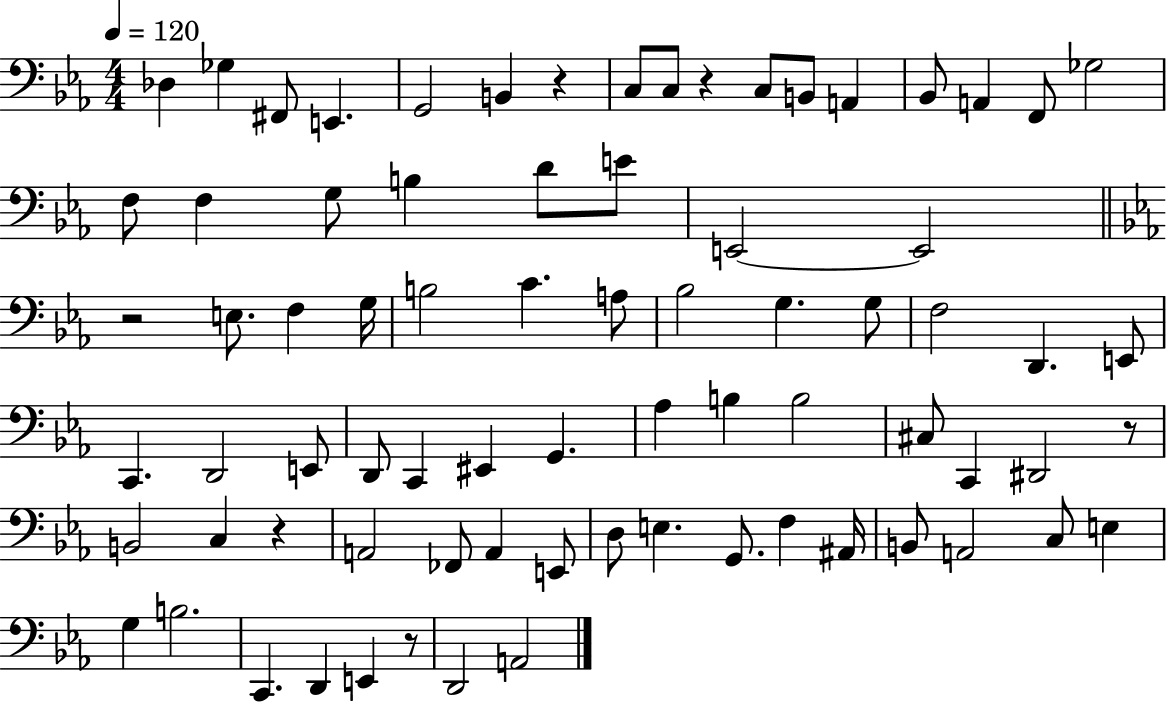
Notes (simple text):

Db3/q Gb3/q F#2/e E2/q. G2/h B2/q R/q C3/e C3/e R/q C3/e B2/e A2/q Bb2/e A2/q F2/e Gb3/h F3/e F3/q G3/e B3/q D4/e E4/e E2/h E2/h R/h E3/e. F3/q G3/s B3/h C4/q. A3/e Bb3/h G3/q. G3/e F3/h D2/q. E2/e C2/q. D2/h E2/e D2/e C2/q E#2/q G2/q. Ab3/q B3/q B3/h C#3/e C2/q D#2/h R/e B2/h C3/q R/q A2/h Fb2/e A2/q E2/e D3/e E3/q. G2/e. F3/q A#2/s B2/e A2/h C3/e E3/q G3/q B3/h. C2/q. D2/q E2/q R/e D2/h A2/h